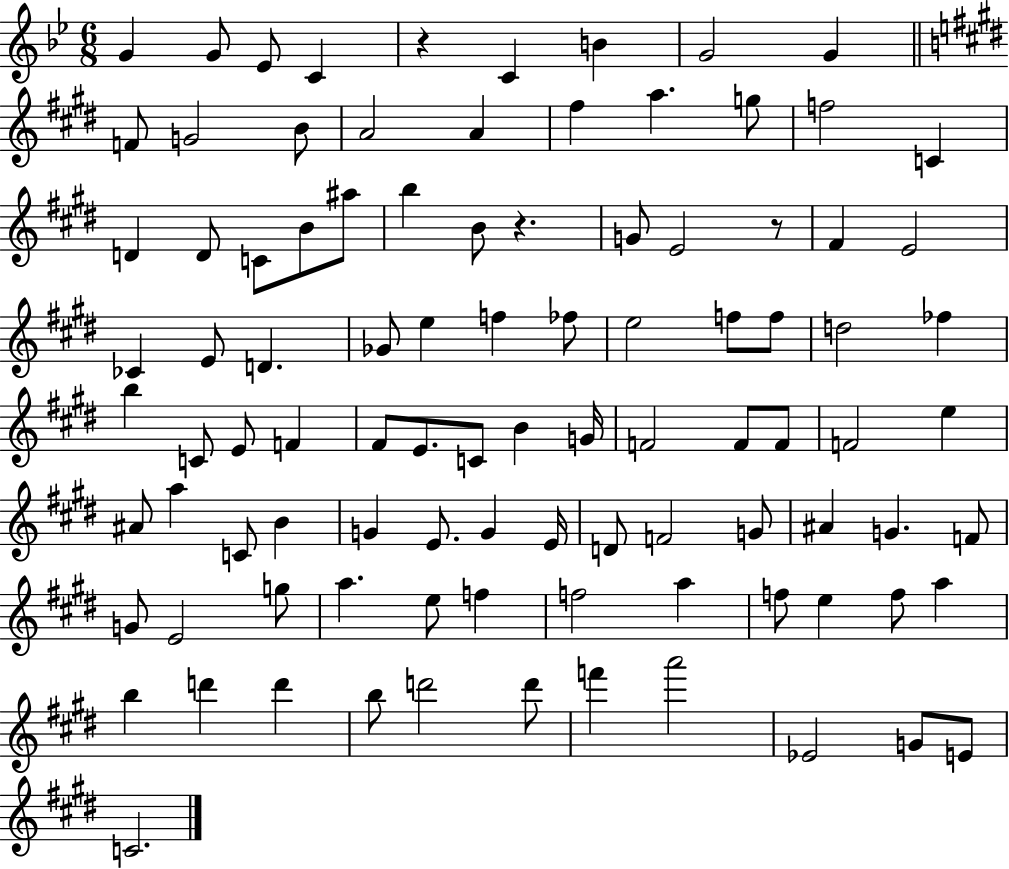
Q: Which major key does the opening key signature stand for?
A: Bb major